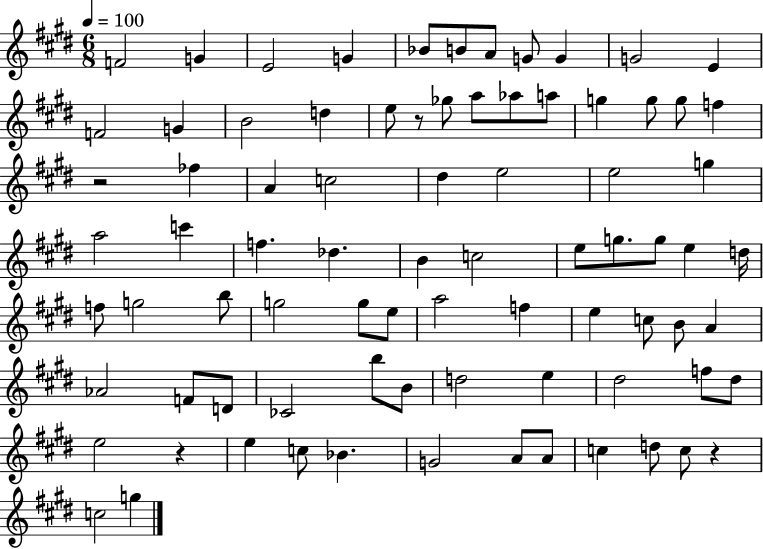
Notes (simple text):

F4/h G4/q E4/h G4/q Bb4/e B4/e A4/e G4/e G4/q G4/h E4/q F4/h G4/q B4/h D5/q E5/e R/e Gb5/e A5/e Ab5/e A5/e G5/q G5/e G5/e F5/q R/h Fb5/q A4/q C5/h D#5/q E5/h E5/h G5/q A5/h C6/q F5/q. Db5/q. B4/q C5/h E5/e G5/e. G5/e E5/q D5/s F5/e G5/h B5/e G5/h G5/e E5/e A5/h F5/q E5/q C5/e B4/e A4/q Ab4/h F4/e D4/e Cb4/h B5/e B4/e D5/h E5/q D#5/h F5/e D#5/e E5/h R/q E5/q C5/e Bb4/q. G4/h A4/e A4/e C5/q D5/e C5/e R/q C5/h G5/q